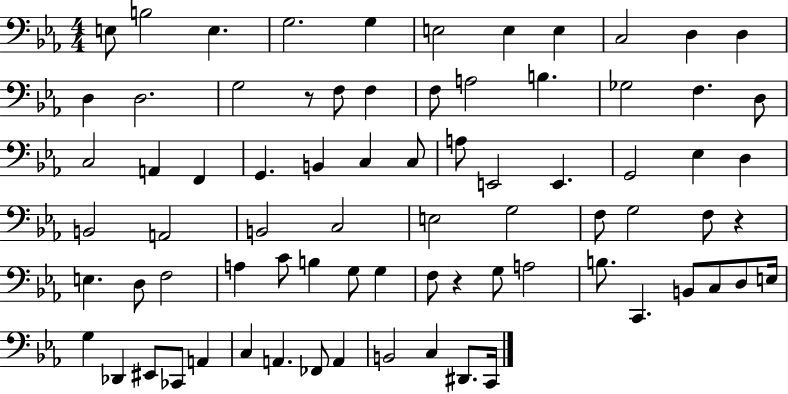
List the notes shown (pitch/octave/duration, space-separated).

E3/e B3/h E3/q. G3/h. G3/q E3/h E3/q E3/q C3/h D3/q D3/q D3/q D3/h. G3/h R/e F3/e F3/q F3/e A3/h B3/q. Gb3/h F3/q. D3/e C3/h A2/q F2/q G2/q. B2/q C3/q C3/e A3/e E2/h E2/q. G2/h Eb3/q D3/q B2/h A2/h B2/h C3/h E3/h G3/h F3/e G3/h F3/e R/q E3/q. D3/e F3/h A3/q C4/e B3/q G3/e G3/q F3/e R/q G3/e A3/h B3/e. C2/q. B2/e C3/e D3/e E3/s G3/q Db2/q E#2/e Cb2/e A2/q C3/q A2/q. Fb2/e A2/q B2/h C3/q D#2/e. C2/s